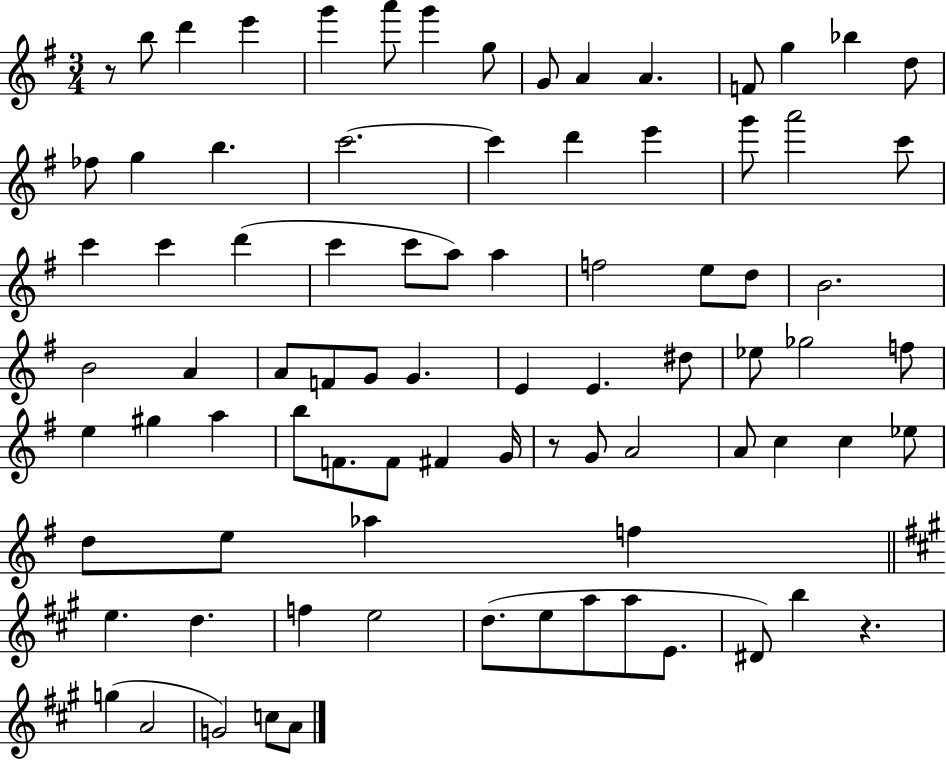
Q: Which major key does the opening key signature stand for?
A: G major